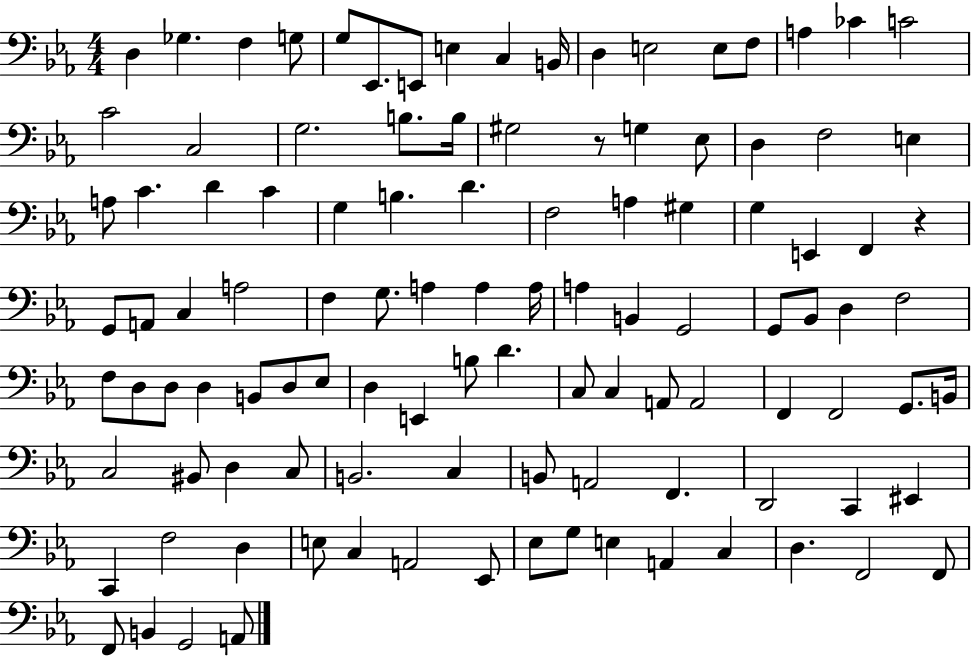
X:1
T:
M:4/4
L:1/8
K:Eb clef=bass
D,2 _G,3 F,2 =G, | G, E,,3/2 =E,, =E,2 C,2 =B,,/2 | D,2 =E,4 =E, F, | =A,2 _C2 =C4 |
C4 C,4 | G,6 =B,3/2 =B,/2 | ^G,4 z =G,2 E, | D,2 F,4 =E,2 |
=A, C3 D2 C2 | G,2 =B,3 D3 | F,4 =A,2 ^G,2 | G,2 =E,,2 F,,2 z2 |
G,, =A,, C,2 =A,4 | F,2 G,3/2 =A,2 =A,2 =A,/2 | =A,2 =B,,2 G,,4 | G,, B,, D,2 F,4 |
F, D, D, D,2 =B,, D, E, | D,2 =E,,2 =B, D3 | C, C,2 =A,, =A,,4 | F,,2 F,,4 G,,3/2 =B,,/2 |
C,4 ^B,, D,2 C, | =B,,6 C,2 | =B,, =A,,4 F,,3 | D,,4 C,,2 ^E,,2 |
C,,2 F,4 D,2 | =E, C,2 =A,,4 _E,, | E, G, =E,2 =A,,2 C,2 | D,3 F,,4 F,, |
F,, =B,,2 G,,4 =A,, |]